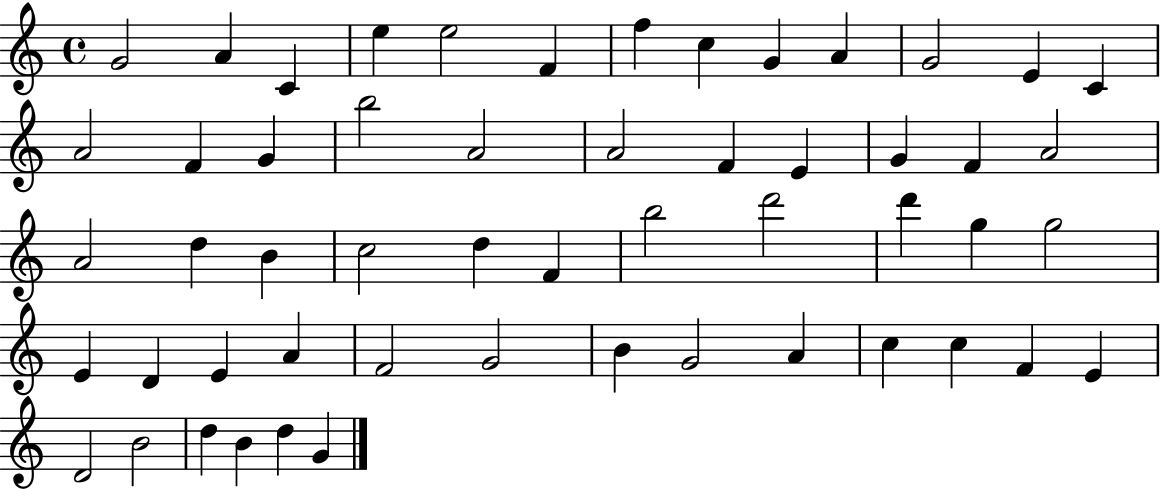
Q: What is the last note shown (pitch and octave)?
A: G4